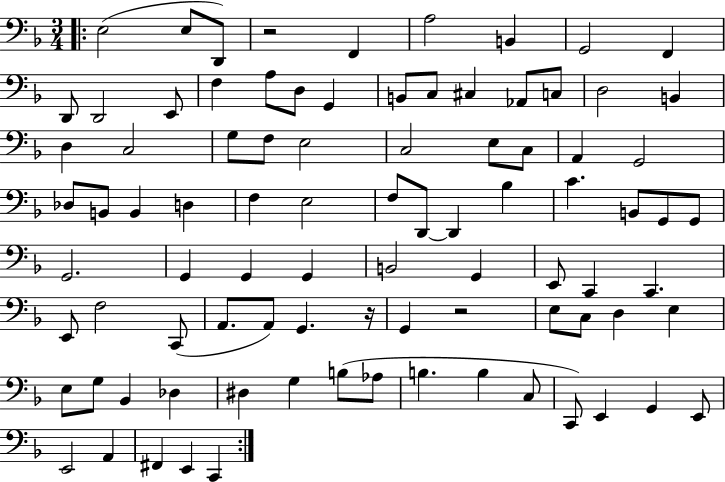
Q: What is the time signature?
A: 3/4